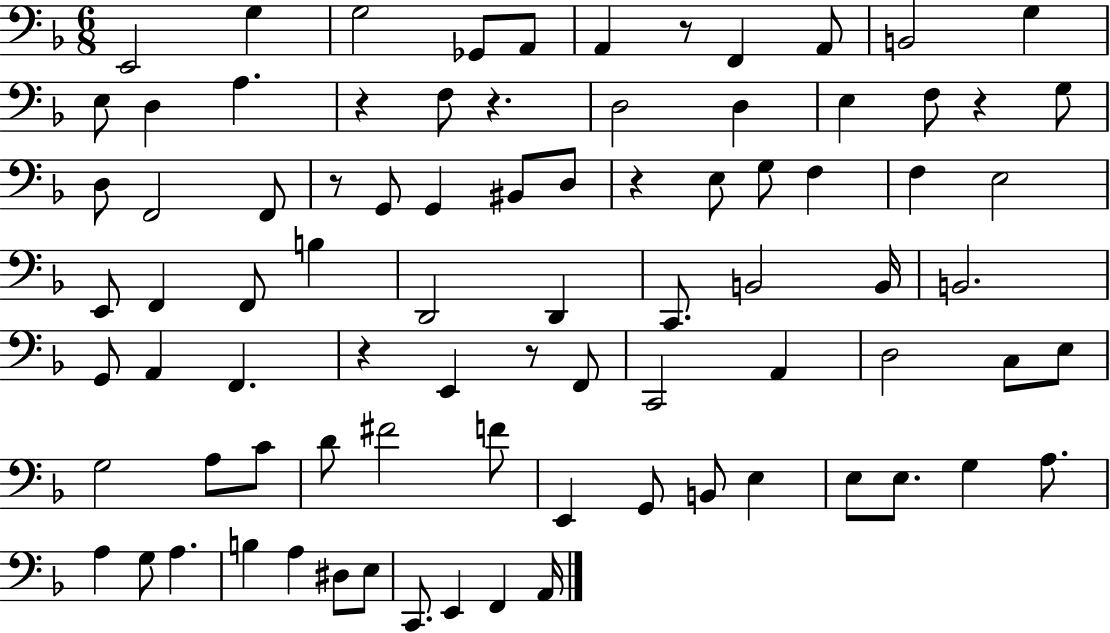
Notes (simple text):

E2/h G3/q G3/h Gb2/e A2/e A2/q R/e F2/q A2/e B2/h G3/q E3/e D3/q A3/q. R/q F3/e R/q. D3/h D3/q E3/q F3/e R/q G3/e D3/e F2/h F2/e R/e G2/e G2/q B#2/e D3/e R/q E3/e G3/e F3/q F3/q E3/h E2/e F2/q F2/e B3/q D2/h D2/q C2/e. B2/h B2/s B2/h. G2/e A2/q F2/q. R/q E2/q R/e F2/e C2/h A2/q D3/h C3/e E3/e G3/h A3/e C4/e D4/e F#4/h F4/e E2/q G2/e B2/e E3/q E3/e E3/e. G3/q A3/e. A3/q G3/e A3/q. B3/q A3/q D#3/e E3/e C2/e. E2/q F2/q A2/s